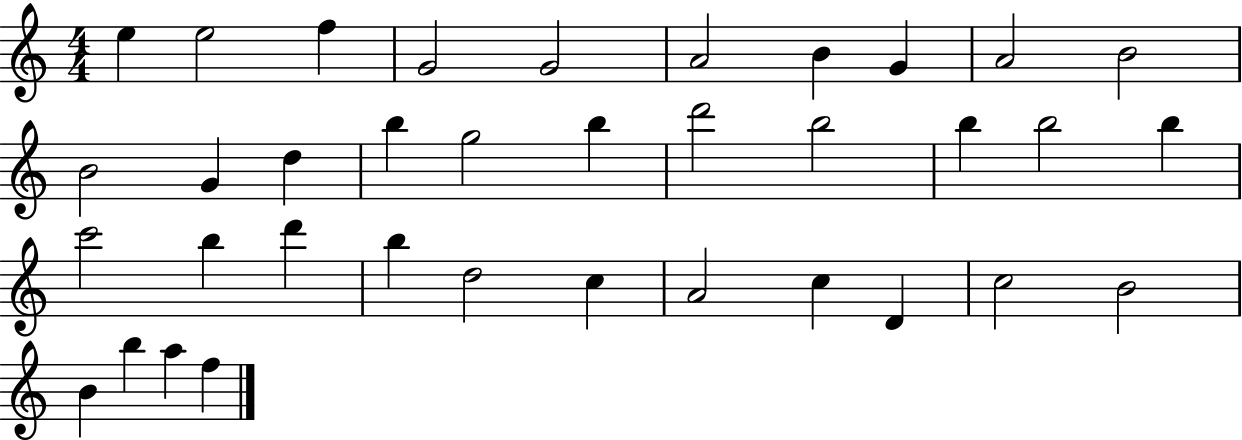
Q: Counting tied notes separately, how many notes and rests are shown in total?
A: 36